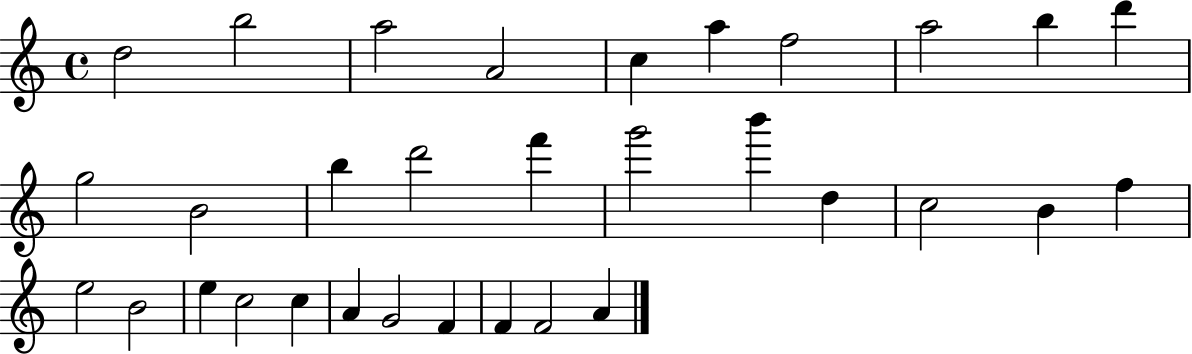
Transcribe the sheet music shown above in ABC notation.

X:1
T:
M:C
L:1/8
K:C
d4 b4 | a4 A4 | c2 a2 f4 | a4 b2 d'2 |
g4 B4 | b2 d'4 f'2 | g'4 b'2 d2 | c4 B2 f2 |
e4 B4 | e2 c4 c2 | A2 G4 F2 | F2 F4 A2 |]